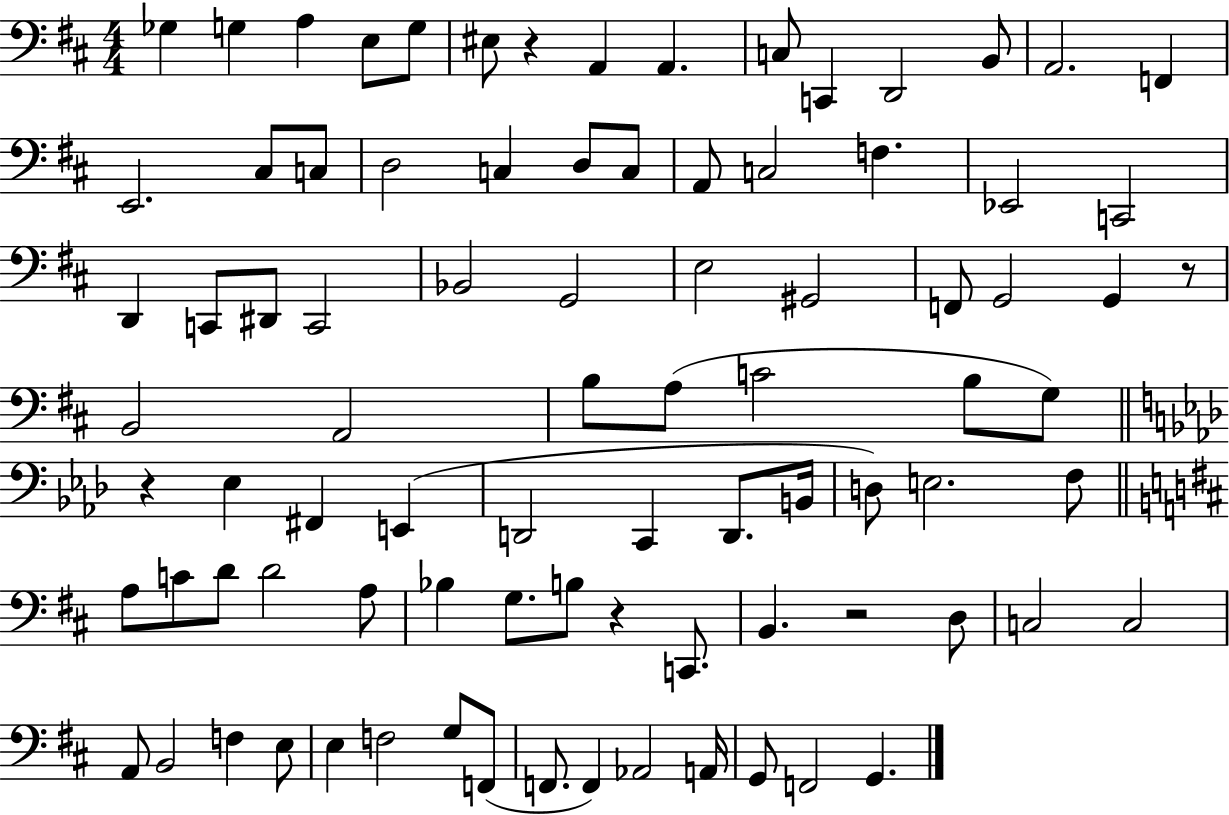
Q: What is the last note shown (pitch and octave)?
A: G2